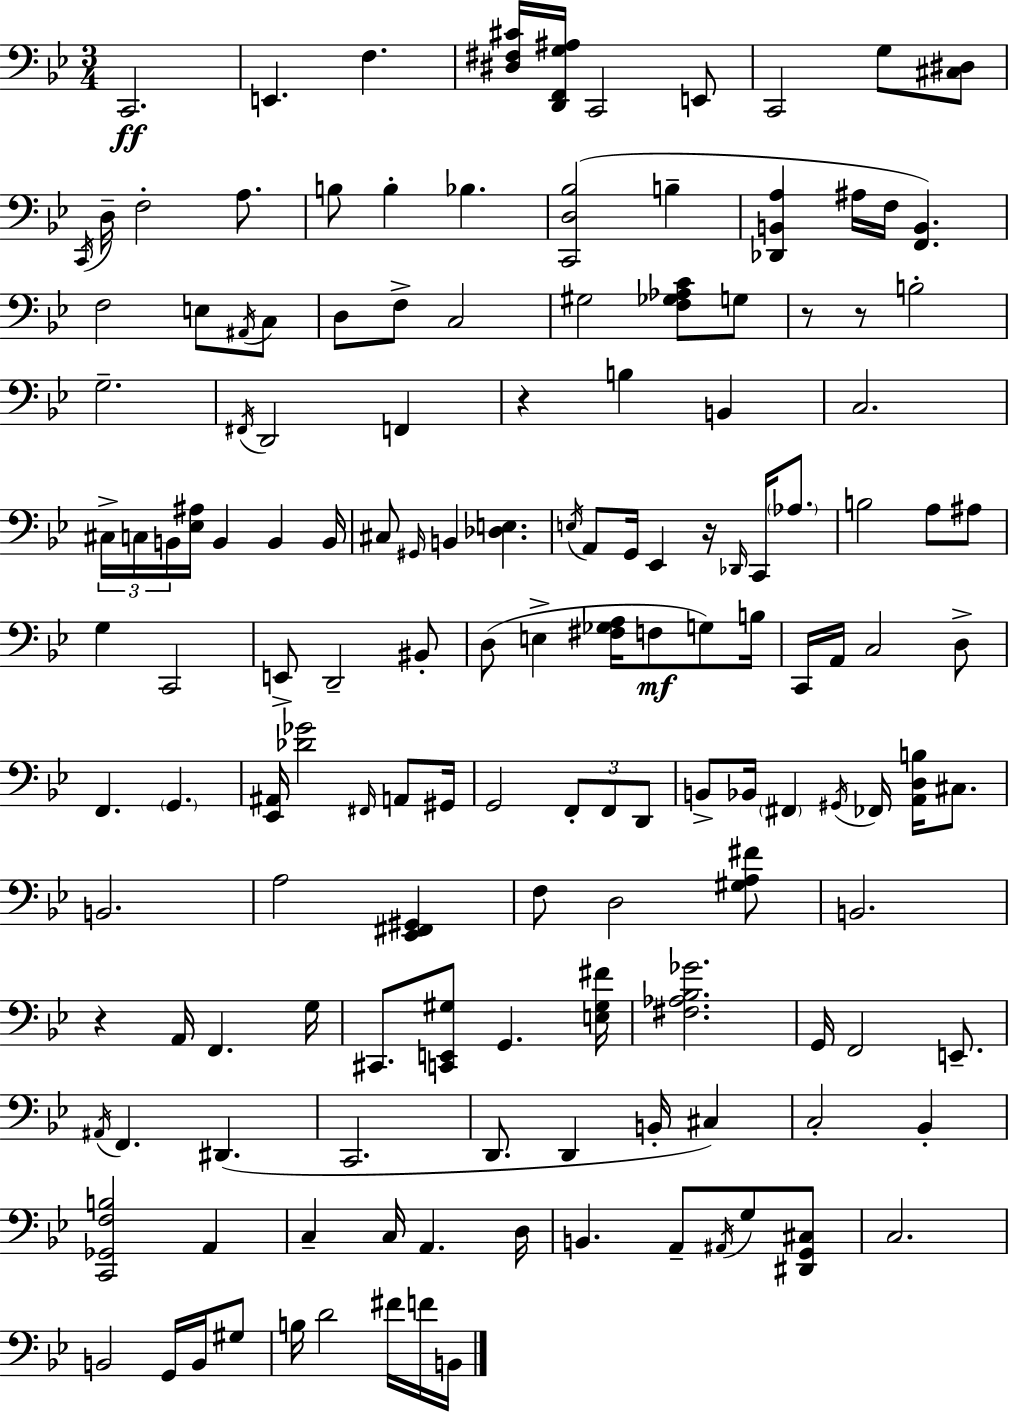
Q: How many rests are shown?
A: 5